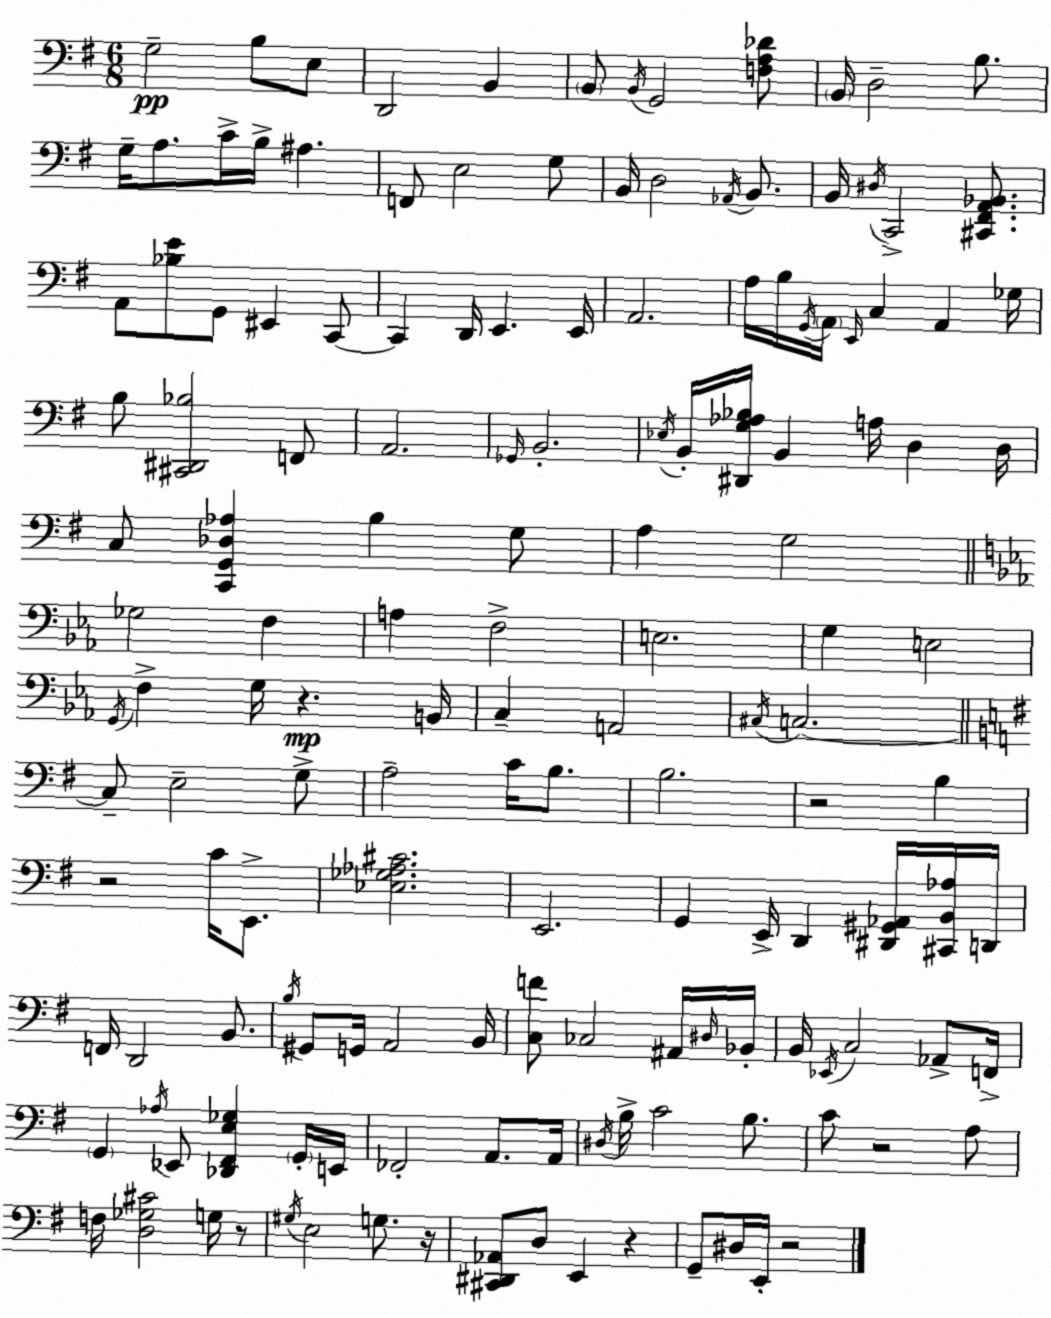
X:1
T:
M:6/8
L:1/8
K:Em clef=bass
!pp!!tenuto!G,4 B, E, | D,,4 B,,2 | B,, {/B,,/2} G,,4 [=F,A,_D] | B,,/2 !tenuto!D,4 B,3/2 |
!tenuto!G,/2 A,3/2 !accent!C/2 !accent!B,/2 ^A,3 | =F,, E,4 G, | B,,/2 D,4 {/_A,,/2} B,,3/2 | B,,/2 {/^D,/2} !accent!C,,4 [^C,,F,,A,,_B,,]3/2 |
A,, [_B,E] G,, ^E,,2 C,,- | C,,2 D,,/2 E,,3 E,,/2 | A,,6 | A,/2 B,/2 {/G,,/2} A,,/2 {E,,/2} C,2 A,,2 _G,/2 |
B, [^C,,^D,,_B,]4 =F,, | A,,6 | {_G,,/2} .B,,6 | {/_E,/2} .B,,/2 [^D,,G,_A,_B,]/2 =B,,2 =A,/2 =D,2 =D,/2 |
C, [C,,G,,_D,_A,]2 B,2 G, | A,2 G,4 ||
K:Eb clef=bass
_G,4 F,2 | =A,2 !accent!F,4 | =E,6 | G,2 =E,4 |
{/G,,/2} !accent!F,2 G,/2 !mp!z3 =B,,/2 | !tenuto!C,2 =A,,4 | {/^C,/2} =C,6- ||
K:G clef=bass
!tenuto!C, !tenuto!E,4 !accent!G, | !tenuto!A,4 C/2 B,3/2 | B,6 | z4 B,2 |
z4 C/2 !accent!E,,3/2 | [_E,_G,_A,^C]6 | E,,6 | G,,2 !accent!E,,/2 D,,2 [^D,,^G,,_A,,]/2 [^C,,B,,_A,]/2 =D,,/2 |
=F,,/2 D,,4 B,,3/2 | {/B,/2} ^G,, =G,,/2 A,,4 B,,/2 | [C,=F] _C,4 ^A,,/2 {^D,/2} ._B,,/2 | B,,/2 {/_E,,/2} C,4 !accent!_A,, !accent!=F,,/2 |
G,,2 {/_A,/2} _E,, [_D,,F,,=E,_G,]2 .=G,,/2 =E,,/2 | ._F,,4 A,,3/2 A,,/2 | {/^D,/2} !accent!B,/2 C4 B,3/2 | C z4 A, |
=F,/2 [D,_G,^C]4 =G,/2 z | {/^G,/2} E,4 =G,3/2 z/2 | [^C,,^D,,_A,,] =D, E,,2 z2 | !tenuto!G,, ^D,/2 .E,,/2 z4 |]